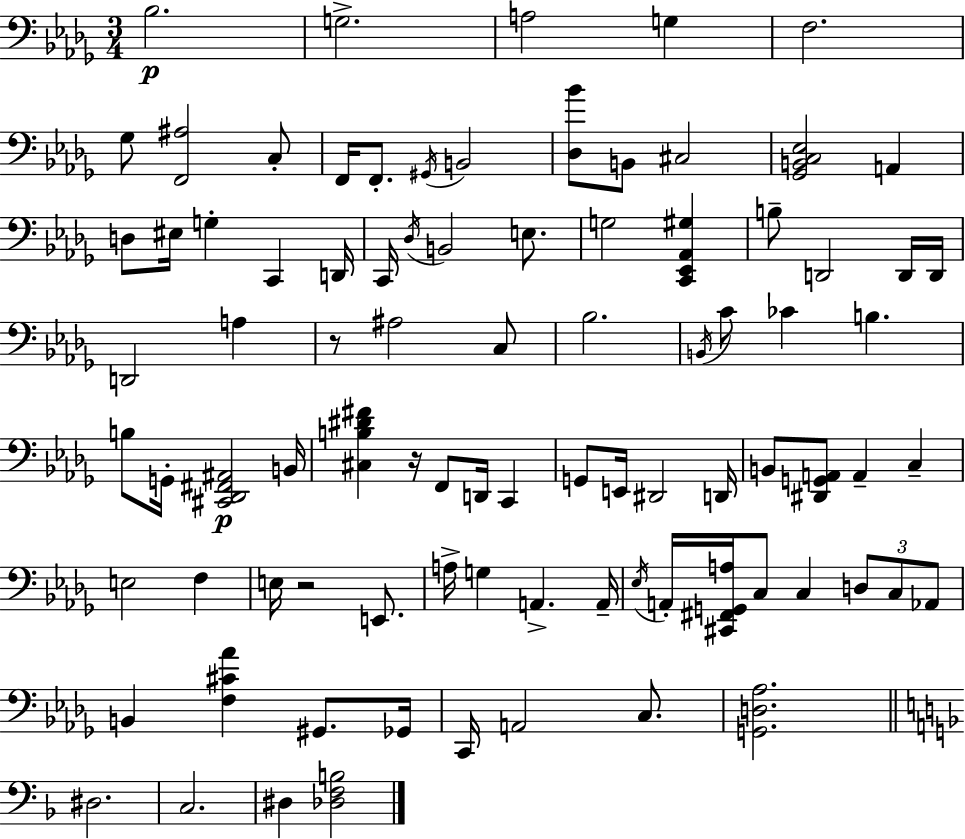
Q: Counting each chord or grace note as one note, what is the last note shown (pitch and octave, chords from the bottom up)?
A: [Db3,F3,B3]